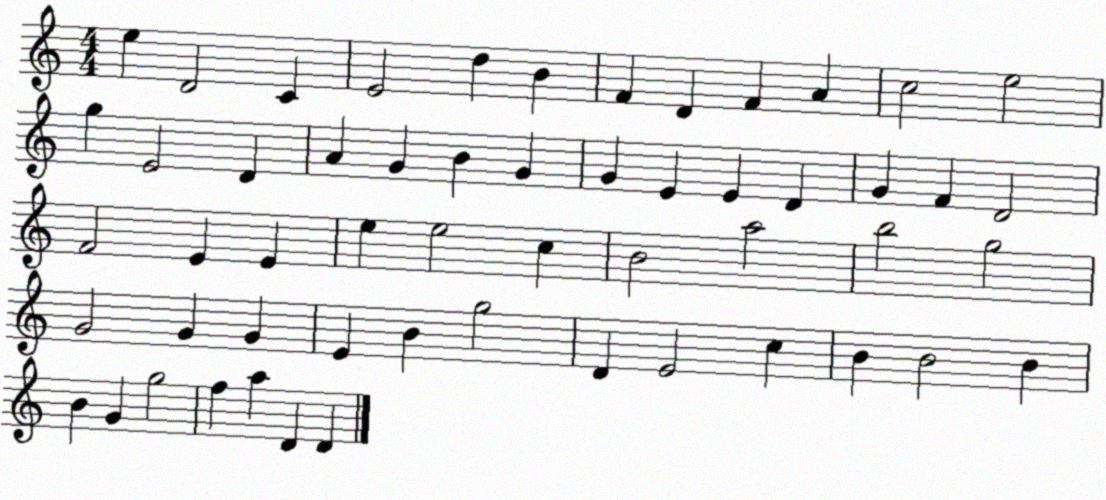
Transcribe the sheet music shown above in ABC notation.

X:1
T:
M:4/4
L:1/8
K:C
e2 D4 C2 | E4 d2 B2 | F2 D2 F2 A2 | c4 e4 |
g2 E4 D2 | A2 G2 B2 G2 | G2 E2 E2 D2 | G2 F2 D4 |
F4 E2 E2 | e2 e4 c2 | B4 a4 | b4 g4 |
G4 G2 G2 | E2 B2 g4 | D2 E4 c2 | B2 B4 B2 |
B2 G2 g4 | f2 a2 D2 D2 |]